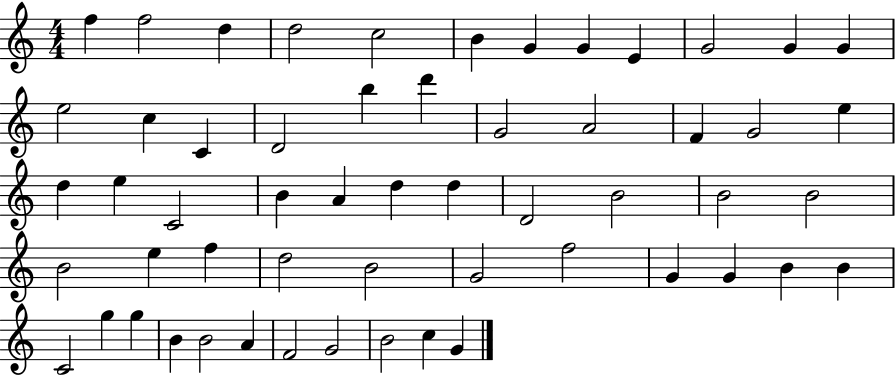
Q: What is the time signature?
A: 4/4